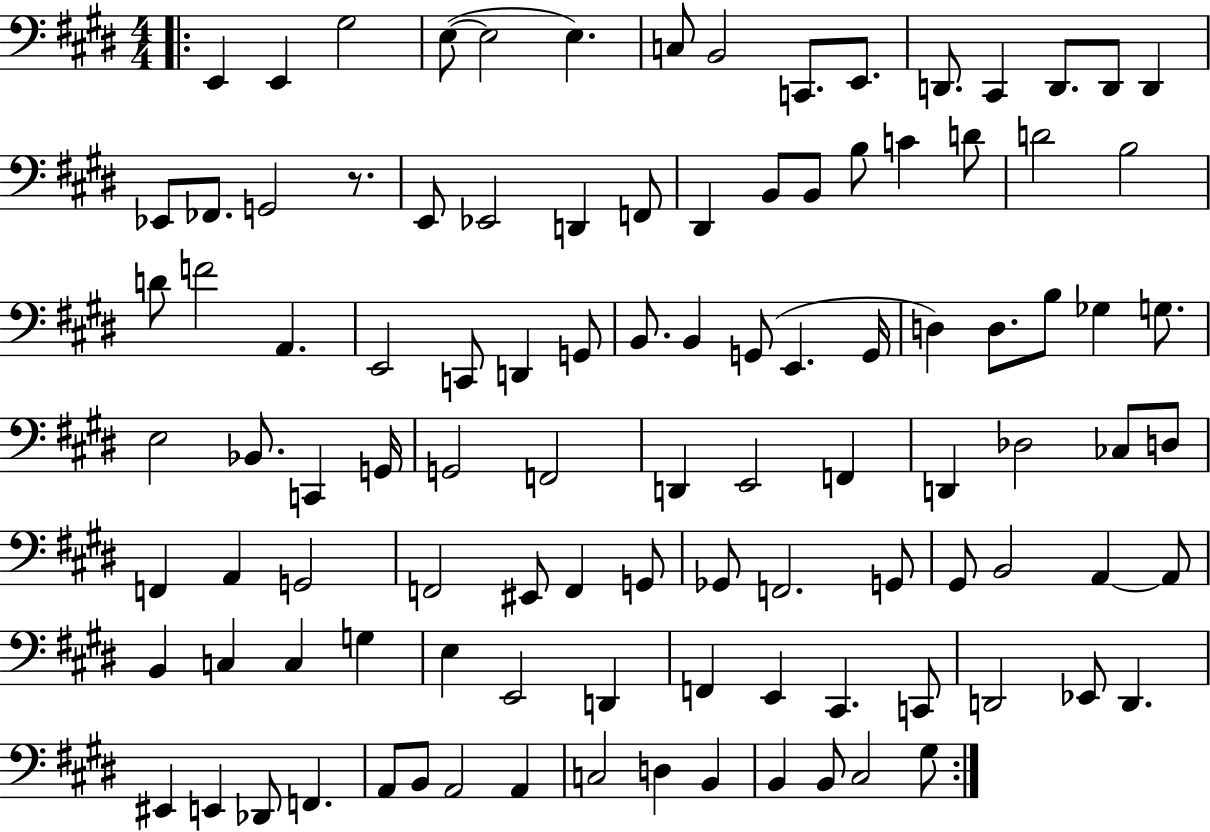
E2/q E2/q G#3/h E3/e E3/h E3/q. C3/e B2/h C2/e. E2/e. D2/e. C#2/q D2/e. D2/e D2/q Eb2/e Fb2/e. G2/h R/e. E2/e Eb2/h D2/q F2/e D#2/q B2/e B2/e B3/e C4/q D4/e D4/h B3/h D4/e F4/h A2/q. E2/h C2/e D2/q G2/e B2/e. B2/q G2/e E2/q. G2/s D3/q D3/e. B3/e Gb3/q G3/e. E3/h Bb2/e. C2/q G2/s G2/h F2/h D2/q E2/h F2/q D2/q Db3/h Cb3/e D3/e F2/q A2/q G2/h F2/h E#2/e F2/q G2/e Gb2/e F2/h. G2/e G#2/e B2/h A2/q A2/e B2/q C3/q C3/q G3/q E3/q E2/h D2/q F2/q E2/q C#2/q. C2/e D2/h Eb2/e D2/q. E#2/q E2/q Db2/e F2/q. A2/e B2/e A2/h A2/q C3/h D3/q B2/q B2/q B2/e C#3/h G#3/e